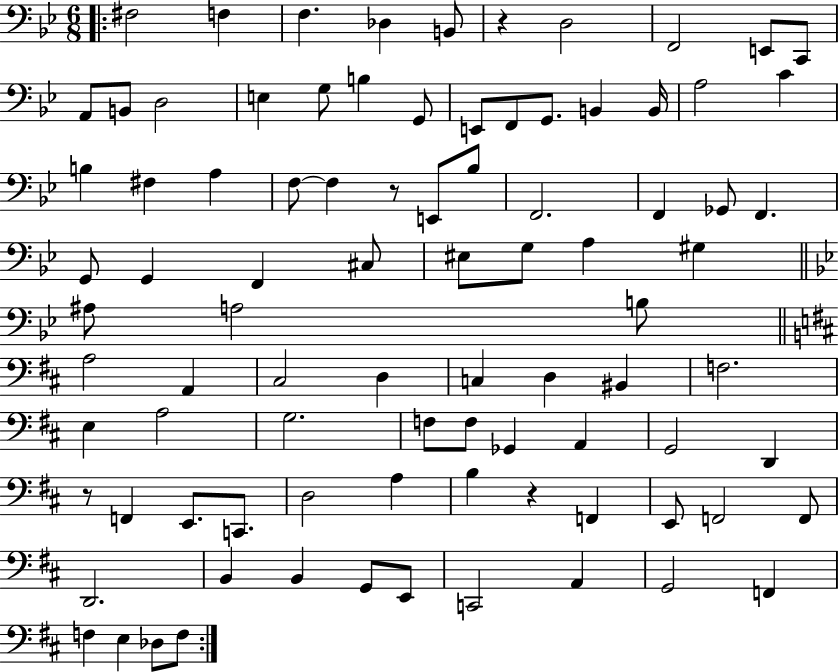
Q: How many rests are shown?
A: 4